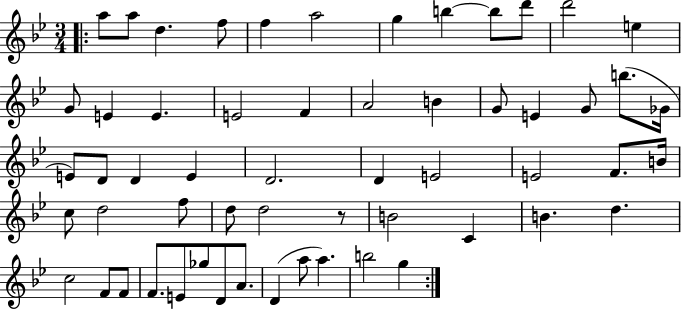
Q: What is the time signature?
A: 3/4